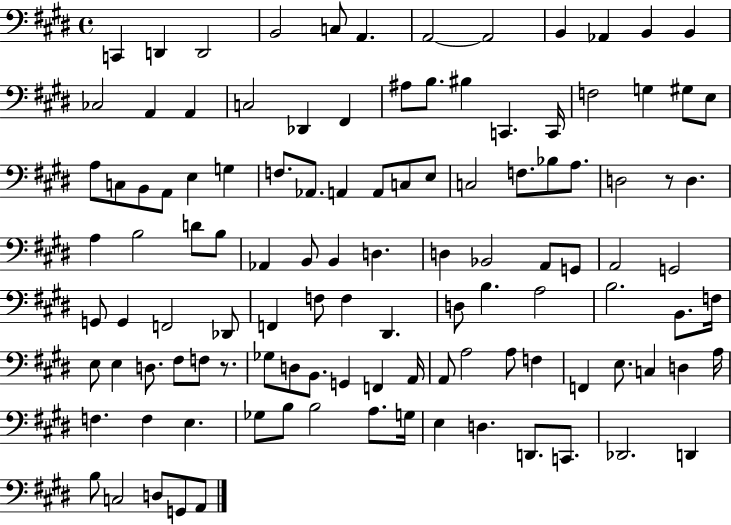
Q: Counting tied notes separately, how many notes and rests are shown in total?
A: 114